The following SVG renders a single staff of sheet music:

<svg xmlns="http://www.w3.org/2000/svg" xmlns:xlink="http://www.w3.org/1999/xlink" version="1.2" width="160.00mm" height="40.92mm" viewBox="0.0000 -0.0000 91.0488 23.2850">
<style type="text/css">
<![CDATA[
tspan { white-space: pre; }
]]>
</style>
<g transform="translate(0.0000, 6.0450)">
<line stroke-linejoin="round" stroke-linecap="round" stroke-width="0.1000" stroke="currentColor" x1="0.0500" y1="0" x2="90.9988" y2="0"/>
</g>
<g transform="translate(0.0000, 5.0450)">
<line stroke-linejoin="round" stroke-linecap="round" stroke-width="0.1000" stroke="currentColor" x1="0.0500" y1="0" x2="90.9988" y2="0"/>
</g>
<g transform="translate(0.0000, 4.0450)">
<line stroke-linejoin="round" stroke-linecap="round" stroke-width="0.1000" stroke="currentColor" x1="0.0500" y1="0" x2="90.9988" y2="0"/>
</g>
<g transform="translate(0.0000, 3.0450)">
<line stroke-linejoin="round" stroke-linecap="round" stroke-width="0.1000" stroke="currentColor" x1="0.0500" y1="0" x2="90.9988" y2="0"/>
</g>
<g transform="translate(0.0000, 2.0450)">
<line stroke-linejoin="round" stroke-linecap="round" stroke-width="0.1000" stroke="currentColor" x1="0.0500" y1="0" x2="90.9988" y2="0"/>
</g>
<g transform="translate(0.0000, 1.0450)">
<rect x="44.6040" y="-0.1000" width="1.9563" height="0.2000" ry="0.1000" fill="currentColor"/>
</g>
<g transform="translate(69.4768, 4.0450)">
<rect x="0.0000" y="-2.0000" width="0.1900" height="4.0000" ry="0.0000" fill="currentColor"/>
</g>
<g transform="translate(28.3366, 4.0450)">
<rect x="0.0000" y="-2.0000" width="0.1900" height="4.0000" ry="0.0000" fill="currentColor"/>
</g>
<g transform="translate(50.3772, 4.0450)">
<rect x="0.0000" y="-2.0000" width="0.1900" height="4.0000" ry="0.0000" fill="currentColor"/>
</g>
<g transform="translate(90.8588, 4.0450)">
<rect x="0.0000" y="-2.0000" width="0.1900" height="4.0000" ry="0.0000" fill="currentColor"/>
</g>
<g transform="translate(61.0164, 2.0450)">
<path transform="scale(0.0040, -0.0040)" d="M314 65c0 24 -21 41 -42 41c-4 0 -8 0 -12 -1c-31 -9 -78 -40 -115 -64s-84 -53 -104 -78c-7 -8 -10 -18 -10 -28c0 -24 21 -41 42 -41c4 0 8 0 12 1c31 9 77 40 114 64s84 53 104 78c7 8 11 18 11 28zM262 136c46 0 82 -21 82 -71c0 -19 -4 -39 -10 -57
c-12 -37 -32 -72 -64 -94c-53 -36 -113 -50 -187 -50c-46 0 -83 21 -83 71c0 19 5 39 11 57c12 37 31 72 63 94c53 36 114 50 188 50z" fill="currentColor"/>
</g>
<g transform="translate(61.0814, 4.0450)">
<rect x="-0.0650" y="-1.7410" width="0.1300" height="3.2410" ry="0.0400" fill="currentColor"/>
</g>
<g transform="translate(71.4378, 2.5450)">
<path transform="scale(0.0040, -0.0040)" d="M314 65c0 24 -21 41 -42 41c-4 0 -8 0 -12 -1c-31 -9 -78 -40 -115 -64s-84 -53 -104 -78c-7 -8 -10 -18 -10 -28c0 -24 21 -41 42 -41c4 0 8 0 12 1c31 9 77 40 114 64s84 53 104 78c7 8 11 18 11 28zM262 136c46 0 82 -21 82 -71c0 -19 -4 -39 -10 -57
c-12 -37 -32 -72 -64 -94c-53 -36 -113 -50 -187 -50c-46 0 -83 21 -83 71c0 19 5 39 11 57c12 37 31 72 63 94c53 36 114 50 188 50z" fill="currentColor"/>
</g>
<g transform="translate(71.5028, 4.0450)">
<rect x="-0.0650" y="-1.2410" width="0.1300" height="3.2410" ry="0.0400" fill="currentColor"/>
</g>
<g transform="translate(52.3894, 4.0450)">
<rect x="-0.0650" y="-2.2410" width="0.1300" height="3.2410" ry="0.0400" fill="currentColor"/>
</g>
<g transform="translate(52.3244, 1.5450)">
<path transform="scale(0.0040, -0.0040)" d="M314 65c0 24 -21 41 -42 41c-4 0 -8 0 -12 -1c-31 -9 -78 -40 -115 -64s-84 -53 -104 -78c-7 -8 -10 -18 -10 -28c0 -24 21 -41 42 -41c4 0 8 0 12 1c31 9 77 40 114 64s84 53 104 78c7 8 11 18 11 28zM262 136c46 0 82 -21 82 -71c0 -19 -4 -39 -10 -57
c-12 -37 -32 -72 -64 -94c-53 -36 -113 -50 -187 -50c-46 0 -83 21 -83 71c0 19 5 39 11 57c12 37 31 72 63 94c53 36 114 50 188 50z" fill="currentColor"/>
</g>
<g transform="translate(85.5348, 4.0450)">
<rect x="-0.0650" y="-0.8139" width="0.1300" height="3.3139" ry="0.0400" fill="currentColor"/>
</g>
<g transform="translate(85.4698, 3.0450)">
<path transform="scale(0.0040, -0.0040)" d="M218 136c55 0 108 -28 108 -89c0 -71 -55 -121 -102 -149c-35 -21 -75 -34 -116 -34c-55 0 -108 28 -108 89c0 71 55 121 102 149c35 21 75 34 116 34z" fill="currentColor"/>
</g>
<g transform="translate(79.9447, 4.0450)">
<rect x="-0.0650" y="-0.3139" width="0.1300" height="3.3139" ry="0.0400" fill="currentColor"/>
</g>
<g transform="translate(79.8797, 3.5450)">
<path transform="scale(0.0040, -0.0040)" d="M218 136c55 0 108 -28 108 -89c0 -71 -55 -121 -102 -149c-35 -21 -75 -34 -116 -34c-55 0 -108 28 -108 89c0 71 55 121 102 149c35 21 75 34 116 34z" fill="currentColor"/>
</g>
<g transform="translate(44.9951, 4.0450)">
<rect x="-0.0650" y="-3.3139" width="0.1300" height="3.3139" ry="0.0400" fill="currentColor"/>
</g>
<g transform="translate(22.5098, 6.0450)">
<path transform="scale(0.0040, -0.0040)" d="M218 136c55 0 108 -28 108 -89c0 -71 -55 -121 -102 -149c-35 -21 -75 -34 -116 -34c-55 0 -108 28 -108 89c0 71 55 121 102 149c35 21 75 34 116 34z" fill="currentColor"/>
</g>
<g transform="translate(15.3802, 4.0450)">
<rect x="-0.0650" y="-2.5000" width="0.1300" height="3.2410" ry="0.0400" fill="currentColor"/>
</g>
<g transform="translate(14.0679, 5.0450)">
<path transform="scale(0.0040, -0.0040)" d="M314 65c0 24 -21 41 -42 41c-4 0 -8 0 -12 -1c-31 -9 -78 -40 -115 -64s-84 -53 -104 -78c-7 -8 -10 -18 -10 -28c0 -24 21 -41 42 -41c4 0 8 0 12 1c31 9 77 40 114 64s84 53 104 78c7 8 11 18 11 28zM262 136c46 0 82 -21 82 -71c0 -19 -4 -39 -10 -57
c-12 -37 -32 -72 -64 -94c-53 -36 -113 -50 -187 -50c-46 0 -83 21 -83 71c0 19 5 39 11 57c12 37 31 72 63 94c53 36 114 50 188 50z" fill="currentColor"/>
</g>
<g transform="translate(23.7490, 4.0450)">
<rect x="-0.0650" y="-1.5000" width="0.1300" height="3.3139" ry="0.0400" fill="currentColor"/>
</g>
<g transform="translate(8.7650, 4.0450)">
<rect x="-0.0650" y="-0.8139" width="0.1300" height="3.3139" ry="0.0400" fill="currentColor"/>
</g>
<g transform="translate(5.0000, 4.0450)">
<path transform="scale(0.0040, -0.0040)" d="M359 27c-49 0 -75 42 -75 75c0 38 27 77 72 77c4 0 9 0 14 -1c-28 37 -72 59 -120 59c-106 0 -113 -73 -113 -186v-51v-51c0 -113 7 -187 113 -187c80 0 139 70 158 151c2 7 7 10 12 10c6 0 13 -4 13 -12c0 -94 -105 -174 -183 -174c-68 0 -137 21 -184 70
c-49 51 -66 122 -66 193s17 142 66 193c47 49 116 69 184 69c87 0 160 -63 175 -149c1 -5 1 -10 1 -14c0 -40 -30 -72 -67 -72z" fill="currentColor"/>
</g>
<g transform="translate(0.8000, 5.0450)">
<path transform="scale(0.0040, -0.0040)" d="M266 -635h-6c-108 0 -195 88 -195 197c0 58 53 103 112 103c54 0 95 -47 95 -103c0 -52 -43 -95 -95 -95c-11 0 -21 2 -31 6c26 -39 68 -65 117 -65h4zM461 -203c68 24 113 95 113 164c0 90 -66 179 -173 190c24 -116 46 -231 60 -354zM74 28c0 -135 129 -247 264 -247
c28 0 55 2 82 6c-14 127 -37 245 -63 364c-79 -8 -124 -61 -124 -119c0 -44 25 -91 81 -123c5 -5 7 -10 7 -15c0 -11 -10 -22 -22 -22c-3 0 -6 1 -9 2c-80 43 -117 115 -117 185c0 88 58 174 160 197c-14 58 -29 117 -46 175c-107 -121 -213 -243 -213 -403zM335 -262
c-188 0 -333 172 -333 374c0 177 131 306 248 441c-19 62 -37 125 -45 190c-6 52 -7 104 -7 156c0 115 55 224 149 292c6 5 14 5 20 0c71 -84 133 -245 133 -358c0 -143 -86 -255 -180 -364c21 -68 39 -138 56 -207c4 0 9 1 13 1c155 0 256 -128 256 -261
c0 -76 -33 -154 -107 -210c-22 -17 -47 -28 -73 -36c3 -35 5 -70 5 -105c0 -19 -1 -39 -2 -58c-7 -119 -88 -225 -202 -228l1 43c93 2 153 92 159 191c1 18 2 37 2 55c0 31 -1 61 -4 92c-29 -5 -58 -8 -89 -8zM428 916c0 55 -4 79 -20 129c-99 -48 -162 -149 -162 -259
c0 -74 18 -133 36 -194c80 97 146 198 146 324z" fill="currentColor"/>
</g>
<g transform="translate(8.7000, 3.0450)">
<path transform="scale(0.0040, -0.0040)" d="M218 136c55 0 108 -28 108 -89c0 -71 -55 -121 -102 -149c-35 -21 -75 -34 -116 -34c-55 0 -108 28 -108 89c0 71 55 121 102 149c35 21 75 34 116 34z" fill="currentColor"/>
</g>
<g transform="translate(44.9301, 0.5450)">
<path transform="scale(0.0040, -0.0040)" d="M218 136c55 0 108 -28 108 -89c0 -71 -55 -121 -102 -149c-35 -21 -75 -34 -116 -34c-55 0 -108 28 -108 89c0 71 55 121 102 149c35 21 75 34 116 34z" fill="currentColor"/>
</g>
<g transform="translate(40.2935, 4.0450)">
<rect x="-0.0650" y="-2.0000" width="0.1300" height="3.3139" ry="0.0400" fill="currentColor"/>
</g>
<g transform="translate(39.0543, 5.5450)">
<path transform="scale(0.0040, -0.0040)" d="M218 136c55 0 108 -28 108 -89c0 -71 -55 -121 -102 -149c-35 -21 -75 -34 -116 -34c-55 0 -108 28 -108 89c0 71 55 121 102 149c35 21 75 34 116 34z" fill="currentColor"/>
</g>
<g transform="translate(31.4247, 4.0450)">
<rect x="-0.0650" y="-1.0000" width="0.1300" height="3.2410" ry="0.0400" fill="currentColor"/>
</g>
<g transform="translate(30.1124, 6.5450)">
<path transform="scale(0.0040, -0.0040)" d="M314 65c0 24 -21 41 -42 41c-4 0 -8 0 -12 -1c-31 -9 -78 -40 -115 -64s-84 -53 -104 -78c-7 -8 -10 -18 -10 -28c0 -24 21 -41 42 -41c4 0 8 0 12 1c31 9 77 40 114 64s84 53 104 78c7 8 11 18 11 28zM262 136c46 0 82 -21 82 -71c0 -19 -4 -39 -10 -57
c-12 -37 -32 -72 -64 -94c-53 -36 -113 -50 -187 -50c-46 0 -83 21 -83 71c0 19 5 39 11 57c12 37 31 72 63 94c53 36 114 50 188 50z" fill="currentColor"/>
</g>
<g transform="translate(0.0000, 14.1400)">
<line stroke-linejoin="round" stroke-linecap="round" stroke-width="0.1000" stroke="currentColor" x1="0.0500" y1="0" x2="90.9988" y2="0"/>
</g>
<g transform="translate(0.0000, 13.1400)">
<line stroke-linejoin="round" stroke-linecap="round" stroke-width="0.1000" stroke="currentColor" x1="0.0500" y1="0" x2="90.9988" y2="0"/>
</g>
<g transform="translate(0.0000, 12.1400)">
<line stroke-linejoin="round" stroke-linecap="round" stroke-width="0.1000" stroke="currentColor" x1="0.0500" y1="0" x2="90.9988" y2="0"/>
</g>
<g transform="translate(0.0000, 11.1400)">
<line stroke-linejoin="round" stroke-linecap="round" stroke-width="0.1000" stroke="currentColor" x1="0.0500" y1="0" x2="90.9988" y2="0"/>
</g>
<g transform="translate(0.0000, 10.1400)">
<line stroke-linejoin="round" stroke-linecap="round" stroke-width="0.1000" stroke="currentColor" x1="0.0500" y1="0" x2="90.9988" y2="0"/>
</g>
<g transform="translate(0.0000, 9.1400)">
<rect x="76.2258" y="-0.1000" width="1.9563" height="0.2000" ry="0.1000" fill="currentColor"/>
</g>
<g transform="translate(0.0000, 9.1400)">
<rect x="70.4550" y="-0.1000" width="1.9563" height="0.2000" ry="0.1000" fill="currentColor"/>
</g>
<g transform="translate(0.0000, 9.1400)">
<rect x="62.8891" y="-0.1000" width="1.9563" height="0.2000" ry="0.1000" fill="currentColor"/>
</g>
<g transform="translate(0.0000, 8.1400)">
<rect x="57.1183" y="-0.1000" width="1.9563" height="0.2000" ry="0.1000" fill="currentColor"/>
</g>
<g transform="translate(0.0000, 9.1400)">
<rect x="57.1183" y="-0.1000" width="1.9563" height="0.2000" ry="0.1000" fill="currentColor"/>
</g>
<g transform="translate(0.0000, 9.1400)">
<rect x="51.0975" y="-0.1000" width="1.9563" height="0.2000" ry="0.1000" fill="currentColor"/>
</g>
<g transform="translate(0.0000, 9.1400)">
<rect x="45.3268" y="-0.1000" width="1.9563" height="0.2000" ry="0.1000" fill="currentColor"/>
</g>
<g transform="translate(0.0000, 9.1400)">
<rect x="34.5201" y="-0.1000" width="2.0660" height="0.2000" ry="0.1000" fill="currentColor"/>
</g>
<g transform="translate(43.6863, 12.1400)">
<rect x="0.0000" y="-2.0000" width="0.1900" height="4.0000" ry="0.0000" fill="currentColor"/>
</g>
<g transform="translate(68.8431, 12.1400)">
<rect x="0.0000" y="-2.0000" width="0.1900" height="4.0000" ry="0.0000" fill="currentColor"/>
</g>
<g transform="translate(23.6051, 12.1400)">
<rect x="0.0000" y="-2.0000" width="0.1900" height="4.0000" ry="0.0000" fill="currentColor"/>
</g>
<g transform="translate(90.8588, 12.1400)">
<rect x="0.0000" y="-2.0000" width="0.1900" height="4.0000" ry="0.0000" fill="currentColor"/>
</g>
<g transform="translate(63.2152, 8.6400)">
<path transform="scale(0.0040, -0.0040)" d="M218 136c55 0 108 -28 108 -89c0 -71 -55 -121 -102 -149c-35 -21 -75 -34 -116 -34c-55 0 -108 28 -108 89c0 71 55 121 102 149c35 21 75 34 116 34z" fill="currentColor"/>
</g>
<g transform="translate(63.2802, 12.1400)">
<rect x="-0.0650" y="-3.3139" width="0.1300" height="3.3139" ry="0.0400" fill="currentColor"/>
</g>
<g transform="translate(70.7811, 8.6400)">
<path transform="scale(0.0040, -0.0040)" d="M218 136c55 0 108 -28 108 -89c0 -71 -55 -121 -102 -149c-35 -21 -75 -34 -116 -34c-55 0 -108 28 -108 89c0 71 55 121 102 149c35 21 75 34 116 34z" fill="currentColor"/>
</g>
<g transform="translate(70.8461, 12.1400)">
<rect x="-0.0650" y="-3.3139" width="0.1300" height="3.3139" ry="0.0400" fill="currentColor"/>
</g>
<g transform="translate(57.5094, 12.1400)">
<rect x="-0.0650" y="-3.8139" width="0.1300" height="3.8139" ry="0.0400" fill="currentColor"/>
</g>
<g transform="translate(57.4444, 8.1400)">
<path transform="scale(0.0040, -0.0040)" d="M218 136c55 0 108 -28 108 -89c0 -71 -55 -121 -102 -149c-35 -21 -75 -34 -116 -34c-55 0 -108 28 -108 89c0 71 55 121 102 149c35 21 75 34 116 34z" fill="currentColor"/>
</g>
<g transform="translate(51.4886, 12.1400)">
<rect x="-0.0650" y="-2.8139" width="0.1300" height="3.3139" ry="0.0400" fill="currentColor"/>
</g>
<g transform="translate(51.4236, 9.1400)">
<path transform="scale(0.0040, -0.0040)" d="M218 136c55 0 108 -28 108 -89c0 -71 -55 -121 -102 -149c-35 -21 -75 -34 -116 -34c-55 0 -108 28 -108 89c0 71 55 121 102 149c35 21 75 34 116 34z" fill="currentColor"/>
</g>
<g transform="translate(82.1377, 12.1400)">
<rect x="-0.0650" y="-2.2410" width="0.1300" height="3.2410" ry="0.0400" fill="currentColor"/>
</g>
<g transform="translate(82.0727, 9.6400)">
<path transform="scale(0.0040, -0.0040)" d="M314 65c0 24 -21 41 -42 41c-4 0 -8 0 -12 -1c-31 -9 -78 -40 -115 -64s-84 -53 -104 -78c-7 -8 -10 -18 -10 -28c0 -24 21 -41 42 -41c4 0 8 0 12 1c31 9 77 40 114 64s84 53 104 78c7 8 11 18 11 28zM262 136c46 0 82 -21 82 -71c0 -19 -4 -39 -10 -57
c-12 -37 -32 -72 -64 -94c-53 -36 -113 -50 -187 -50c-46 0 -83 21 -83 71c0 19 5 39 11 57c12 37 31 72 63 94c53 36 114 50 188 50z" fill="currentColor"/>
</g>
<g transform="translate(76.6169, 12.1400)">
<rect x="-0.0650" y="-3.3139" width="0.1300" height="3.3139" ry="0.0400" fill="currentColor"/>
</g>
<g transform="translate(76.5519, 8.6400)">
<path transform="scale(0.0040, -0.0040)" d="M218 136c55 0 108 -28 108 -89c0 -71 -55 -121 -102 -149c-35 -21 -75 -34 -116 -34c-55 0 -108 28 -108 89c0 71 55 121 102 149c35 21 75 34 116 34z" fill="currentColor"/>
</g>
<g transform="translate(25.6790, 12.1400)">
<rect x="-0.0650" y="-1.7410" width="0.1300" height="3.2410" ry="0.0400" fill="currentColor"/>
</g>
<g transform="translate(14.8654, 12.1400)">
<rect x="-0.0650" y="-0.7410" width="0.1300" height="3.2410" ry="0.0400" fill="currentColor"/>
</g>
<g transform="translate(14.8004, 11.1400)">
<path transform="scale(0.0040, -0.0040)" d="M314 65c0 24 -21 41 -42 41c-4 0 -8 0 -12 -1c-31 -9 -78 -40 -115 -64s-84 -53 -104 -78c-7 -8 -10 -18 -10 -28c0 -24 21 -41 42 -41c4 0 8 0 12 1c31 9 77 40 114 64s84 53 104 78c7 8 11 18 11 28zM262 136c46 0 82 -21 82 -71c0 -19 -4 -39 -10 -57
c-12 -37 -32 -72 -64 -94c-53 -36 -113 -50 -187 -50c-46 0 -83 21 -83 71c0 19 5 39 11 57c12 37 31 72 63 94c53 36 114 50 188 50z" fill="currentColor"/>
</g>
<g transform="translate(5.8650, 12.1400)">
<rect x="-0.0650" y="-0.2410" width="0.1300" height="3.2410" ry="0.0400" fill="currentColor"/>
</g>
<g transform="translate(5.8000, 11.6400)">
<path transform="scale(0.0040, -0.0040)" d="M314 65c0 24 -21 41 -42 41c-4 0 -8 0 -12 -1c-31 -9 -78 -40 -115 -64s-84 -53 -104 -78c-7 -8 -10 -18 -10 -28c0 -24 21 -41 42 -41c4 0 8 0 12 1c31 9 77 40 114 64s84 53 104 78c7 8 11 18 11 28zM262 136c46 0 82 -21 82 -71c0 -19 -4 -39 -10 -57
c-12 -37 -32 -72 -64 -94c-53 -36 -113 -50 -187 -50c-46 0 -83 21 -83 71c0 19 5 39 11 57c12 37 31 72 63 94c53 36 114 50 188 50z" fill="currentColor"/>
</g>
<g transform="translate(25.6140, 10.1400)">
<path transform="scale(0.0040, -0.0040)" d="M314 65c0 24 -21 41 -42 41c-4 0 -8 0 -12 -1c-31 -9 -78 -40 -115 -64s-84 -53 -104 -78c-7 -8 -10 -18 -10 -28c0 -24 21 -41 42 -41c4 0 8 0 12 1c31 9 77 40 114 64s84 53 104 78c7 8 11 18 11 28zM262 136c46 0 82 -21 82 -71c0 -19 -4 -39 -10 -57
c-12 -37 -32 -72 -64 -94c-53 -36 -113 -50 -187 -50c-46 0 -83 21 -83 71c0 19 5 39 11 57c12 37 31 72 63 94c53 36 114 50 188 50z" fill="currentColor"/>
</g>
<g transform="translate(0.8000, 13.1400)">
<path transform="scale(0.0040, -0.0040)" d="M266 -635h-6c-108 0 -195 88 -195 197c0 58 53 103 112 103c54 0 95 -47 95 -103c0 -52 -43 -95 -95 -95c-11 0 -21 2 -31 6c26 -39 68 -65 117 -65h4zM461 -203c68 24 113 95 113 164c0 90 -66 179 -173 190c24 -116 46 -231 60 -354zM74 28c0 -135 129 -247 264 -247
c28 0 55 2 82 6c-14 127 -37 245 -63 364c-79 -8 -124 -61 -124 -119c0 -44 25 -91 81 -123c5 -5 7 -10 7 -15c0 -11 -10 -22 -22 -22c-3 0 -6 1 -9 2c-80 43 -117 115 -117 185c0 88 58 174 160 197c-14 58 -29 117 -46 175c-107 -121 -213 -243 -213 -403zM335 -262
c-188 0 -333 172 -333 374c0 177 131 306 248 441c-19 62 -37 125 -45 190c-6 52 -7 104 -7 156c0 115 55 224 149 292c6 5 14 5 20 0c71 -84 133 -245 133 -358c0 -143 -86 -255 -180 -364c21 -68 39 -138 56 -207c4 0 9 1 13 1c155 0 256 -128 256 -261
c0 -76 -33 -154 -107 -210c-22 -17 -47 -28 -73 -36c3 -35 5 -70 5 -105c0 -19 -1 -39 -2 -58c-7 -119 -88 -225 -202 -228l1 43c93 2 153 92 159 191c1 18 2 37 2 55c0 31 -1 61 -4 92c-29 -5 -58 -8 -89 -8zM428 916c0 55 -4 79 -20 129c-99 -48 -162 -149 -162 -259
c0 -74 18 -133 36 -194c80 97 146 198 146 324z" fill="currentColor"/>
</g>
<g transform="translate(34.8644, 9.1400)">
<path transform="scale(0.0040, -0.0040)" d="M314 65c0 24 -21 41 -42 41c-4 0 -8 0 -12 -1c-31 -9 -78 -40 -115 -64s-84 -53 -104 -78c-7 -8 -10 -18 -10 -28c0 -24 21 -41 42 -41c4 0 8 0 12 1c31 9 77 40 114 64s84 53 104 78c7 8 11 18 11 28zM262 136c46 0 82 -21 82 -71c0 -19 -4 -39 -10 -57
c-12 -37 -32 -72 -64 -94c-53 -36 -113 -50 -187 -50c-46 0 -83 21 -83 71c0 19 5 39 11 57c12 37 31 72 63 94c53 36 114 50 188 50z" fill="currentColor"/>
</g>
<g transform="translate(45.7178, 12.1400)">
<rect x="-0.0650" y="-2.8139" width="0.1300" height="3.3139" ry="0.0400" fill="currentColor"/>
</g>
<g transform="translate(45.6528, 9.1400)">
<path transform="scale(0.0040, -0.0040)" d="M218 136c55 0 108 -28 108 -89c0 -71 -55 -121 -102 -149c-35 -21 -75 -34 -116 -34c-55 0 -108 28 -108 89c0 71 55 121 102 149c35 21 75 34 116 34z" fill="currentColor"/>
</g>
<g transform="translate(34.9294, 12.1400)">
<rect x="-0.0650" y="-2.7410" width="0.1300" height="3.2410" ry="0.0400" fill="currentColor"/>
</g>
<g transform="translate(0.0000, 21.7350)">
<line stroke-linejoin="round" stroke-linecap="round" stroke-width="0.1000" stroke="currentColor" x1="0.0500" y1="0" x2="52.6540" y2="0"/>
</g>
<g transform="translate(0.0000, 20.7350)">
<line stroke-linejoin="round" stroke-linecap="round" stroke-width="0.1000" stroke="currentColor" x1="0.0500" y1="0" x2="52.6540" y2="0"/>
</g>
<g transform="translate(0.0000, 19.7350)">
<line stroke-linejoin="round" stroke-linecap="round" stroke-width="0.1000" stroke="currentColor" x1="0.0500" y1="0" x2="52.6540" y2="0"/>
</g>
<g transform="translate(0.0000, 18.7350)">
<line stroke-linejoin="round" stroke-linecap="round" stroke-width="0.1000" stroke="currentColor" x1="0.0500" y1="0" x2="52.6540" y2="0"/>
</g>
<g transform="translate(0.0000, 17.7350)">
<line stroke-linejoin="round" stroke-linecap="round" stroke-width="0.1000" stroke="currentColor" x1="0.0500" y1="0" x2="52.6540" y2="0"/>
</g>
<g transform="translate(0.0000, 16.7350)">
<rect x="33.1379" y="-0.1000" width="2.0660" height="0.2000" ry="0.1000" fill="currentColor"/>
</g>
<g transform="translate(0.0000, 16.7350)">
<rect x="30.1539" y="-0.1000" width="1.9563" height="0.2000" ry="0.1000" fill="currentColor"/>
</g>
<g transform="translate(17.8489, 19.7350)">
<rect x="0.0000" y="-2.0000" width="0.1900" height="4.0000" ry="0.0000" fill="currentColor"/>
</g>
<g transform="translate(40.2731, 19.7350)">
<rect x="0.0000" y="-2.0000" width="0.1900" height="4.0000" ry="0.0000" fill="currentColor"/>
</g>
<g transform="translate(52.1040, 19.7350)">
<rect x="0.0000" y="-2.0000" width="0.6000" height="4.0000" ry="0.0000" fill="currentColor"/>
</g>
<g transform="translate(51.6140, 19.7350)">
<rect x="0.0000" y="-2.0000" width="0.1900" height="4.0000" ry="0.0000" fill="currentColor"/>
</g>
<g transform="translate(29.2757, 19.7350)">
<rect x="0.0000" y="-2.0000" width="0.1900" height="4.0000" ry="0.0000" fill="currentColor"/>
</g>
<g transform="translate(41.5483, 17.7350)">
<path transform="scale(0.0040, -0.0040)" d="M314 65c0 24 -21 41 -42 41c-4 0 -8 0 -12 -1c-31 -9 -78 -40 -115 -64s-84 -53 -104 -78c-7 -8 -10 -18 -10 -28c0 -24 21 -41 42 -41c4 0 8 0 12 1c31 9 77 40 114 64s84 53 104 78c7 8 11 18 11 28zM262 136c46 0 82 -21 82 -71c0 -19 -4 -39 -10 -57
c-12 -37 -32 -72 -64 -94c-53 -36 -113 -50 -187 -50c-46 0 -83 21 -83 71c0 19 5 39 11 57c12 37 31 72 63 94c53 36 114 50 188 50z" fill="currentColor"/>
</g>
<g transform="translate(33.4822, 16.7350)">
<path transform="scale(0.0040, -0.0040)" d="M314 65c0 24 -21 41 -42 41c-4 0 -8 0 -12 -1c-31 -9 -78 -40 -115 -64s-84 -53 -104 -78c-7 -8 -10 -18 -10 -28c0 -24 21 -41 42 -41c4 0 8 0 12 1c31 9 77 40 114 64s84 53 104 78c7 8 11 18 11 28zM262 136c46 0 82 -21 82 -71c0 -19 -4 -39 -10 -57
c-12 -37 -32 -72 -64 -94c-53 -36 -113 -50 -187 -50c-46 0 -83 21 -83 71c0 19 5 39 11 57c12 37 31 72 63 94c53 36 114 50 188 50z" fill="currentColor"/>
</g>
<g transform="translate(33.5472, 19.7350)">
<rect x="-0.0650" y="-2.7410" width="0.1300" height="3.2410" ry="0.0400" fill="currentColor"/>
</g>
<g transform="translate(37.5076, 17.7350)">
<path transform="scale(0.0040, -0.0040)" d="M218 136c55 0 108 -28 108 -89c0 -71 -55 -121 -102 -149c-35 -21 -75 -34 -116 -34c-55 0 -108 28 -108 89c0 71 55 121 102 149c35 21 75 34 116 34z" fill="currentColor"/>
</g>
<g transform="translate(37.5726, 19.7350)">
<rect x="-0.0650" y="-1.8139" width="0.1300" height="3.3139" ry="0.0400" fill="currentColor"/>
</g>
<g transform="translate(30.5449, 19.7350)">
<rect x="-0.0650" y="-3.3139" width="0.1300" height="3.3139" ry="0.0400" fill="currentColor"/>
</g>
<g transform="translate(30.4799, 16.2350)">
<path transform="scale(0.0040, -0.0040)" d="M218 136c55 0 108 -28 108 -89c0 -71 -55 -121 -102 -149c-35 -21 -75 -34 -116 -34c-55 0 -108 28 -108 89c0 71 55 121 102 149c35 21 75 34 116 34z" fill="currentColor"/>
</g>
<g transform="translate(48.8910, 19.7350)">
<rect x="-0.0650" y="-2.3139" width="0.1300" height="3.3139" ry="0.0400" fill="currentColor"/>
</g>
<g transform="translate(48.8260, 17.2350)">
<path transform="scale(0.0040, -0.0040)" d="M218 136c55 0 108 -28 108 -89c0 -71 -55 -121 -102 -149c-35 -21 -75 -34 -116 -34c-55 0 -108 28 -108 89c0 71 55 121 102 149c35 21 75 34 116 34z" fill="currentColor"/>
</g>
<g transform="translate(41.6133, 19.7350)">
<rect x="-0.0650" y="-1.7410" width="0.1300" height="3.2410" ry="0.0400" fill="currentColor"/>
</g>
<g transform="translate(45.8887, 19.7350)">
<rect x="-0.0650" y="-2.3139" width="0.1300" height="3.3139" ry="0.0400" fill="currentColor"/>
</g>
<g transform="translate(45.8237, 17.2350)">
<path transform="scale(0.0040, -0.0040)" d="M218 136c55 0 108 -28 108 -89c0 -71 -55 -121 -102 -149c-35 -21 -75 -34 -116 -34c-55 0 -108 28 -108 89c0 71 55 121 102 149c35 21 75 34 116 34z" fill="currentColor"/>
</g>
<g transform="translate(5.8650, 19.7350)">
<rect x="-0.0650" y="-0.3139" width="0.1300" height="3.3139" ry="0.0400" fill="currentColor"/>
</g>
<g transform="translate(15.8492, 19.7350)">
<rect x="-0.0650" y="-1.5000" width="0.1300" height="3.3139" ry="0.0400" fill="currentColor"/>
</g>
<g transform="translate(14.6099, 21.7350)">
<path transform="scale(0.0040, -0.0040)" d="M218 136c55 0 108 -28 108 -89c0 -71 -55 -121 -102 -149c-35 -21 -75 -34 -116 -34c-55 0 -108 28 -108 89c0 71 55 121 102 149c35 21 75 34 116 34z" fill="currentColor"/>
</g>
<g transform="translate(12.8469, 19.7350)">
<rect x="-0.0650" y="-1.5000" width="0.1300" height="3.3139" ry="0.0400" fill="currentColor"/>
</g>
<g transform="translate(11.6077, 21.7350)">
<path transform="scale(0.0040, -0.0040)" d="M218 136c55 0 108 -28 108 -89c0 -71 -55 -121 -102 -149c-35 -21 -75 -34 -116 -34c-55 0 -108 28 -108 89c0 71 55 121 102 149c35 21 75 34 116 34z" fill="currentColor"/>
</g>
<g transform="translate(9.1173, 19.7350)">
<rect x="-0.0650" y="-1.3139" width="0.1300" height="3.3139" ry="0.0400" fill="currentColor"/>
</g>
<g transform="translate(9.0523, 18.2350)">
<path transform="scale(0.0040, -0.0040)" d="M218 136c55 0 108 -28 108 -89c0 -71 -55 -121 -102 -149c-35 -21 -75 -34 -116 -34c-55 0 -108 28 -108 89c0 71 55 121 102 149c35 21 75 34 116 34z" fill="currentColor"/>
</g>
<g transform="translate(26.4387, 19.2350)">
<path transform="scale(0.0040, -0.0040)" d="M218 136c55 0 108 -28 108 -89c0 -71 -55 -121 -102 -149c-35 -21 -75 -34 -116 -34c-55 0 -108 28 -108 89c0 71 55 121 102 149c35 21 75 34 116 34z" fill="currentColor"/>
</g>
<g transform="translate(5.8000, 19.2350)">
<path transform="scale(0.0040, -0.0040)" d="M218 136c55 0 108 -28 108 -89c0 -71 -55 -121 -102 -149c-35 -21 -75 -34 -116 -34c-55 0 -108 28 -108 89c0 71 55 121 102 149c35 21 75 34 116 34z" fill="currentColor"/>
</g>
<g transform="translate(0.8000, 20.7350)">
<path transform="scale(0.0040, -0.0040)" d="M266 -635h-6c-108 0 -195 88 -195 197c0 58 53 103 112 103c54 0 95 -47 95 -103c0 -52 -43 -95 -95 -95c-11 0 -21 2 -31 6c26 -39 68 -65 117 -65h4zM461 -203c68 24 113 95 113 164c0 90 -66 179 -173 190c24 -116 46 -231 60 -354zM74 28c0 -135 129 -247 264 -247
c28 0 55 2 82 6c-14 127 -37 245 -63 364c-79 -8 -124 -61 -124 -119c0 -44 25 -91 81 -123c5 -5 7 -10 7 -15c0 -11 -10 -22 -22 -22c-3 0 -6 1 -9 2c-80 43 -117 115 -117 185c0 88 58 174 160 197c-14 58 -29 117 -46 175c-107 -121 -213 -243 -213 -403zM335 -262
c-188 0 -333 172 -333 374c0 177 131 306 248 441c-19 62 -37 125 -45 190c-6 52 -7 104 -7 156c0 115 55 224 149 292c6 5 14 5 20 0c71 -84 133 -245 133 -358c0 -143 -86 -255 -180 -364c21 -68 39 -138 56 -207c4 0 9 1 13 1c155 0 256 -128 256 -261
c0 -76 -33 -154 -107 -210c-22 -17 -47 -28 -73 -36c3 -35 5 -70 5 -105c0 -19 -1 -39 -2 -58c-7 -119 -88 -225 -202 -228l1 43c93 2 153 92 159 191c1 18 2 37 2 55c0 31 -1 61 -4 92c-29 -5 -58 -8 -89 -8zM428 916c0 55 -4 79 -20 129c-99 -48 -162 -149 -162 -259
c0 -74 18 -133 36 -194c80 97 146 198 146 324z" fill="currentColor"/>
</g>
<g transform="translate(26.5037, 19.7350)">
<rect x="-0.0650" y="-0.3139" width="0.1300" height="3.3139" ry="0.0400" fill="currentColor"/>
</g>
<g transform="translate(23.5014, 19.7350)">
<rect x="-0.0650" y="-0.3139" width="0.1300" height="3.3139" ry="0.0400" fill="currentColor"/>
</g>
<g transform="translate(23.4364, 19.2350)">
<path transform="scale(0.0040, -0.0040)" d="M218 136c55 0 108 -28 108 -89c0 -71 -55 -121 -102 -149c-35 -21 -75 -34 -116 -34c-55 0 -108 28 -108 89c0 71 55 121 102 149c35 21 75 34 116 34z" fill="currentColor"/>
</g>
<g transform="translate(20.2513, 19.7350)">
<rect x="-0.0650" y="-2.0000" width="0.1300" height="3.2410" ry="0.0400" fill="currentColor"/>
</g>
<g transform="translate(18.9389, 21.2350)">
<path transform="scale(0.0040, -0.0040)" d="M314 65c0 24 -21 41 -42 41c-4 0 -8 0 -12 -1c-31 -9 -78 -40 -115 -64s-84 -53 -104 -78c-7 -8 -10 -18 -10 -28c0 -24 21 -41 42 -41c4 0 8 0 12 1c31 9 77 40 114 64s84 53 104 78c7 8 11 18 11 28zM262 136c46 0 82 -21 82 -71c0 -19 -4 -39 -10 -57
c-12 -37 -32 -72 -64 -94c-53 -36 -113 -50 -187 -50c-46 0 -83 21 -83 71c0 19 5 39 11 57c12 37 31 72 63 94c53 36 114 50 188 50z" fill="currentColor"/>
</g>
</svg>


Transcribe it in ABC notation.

X:1
T:
M:C
L:1/8
K:C
d2 G4 E2 | D4 F2 b2 | g4 f4 | e4 c2 d2 |
c4 d4 | f4 a4 | a2 a2 c'2 b2 | b2 b2 g4 |
c2 e2 E2 E2 | F4 c2 c2 | b2 a4 f2 | f4 g2 g2 |]